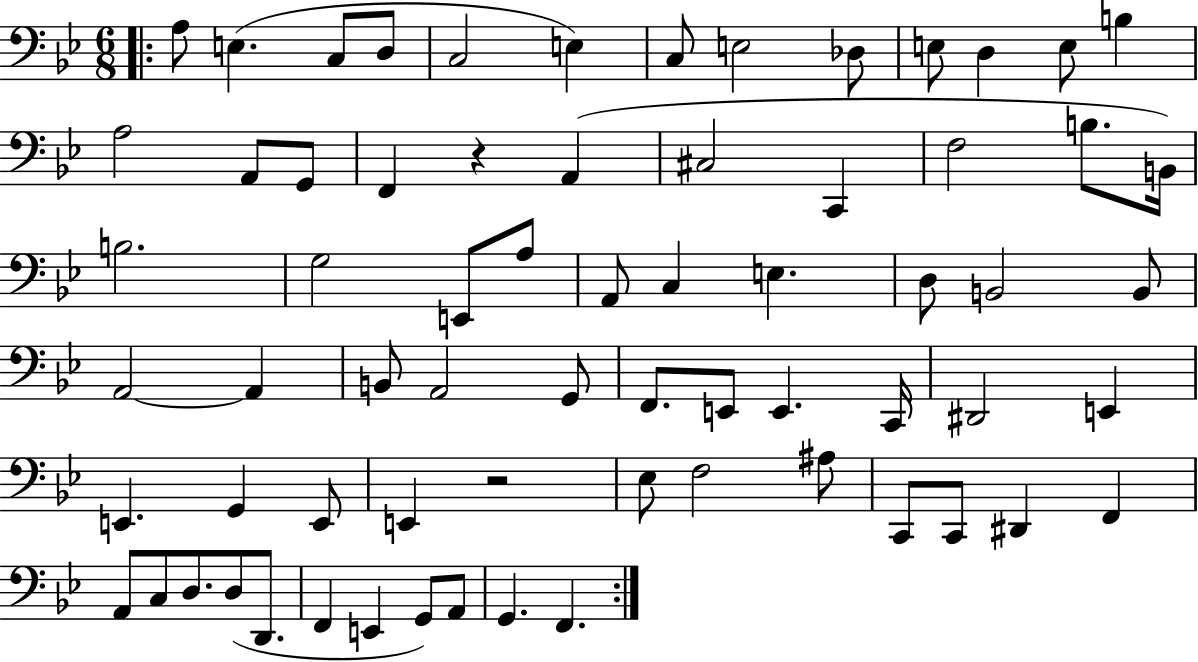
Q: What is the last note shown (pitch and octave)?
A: F2